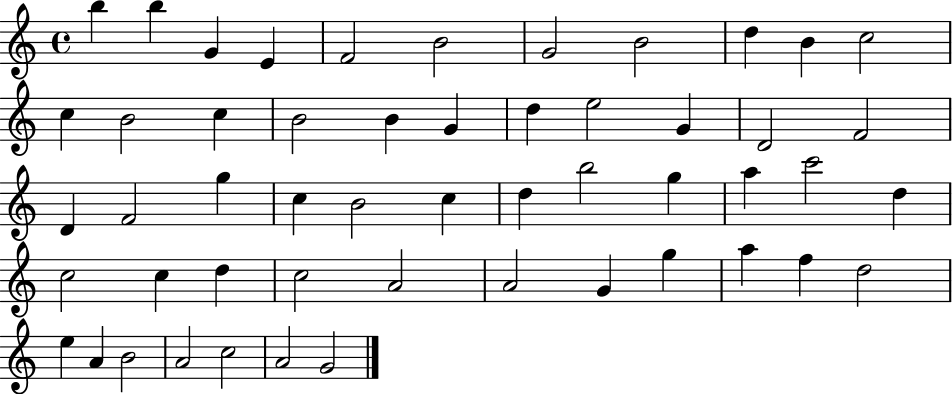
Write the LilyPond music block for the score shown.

{
  \clef treble
  \time 4/4
  \defaultTimeSignature
  \key c \major
  b''4 b''4 g'4 e'4 | f'2 b'2 | g'2 b'2 | d''4 b'4 c''2 | \break c''4 b'2 c''4 | b'2 b'4 g'4 | d''4 e''2 g'4 | d'2 f'2 | \break d'4 f'2 g''4 | c''4 b'2 c''4 | d''4 b''2 g''4 | a''4 c'''2 d''4 | \break c''2 c''4 d''4 | c''2 a'2 | a'2 g'4 g''4 | a''4 f''4 d''2 | \break e''4 a'4 b'2 | a'2 c''2 | a'2 g'2 | \bar "|."
}